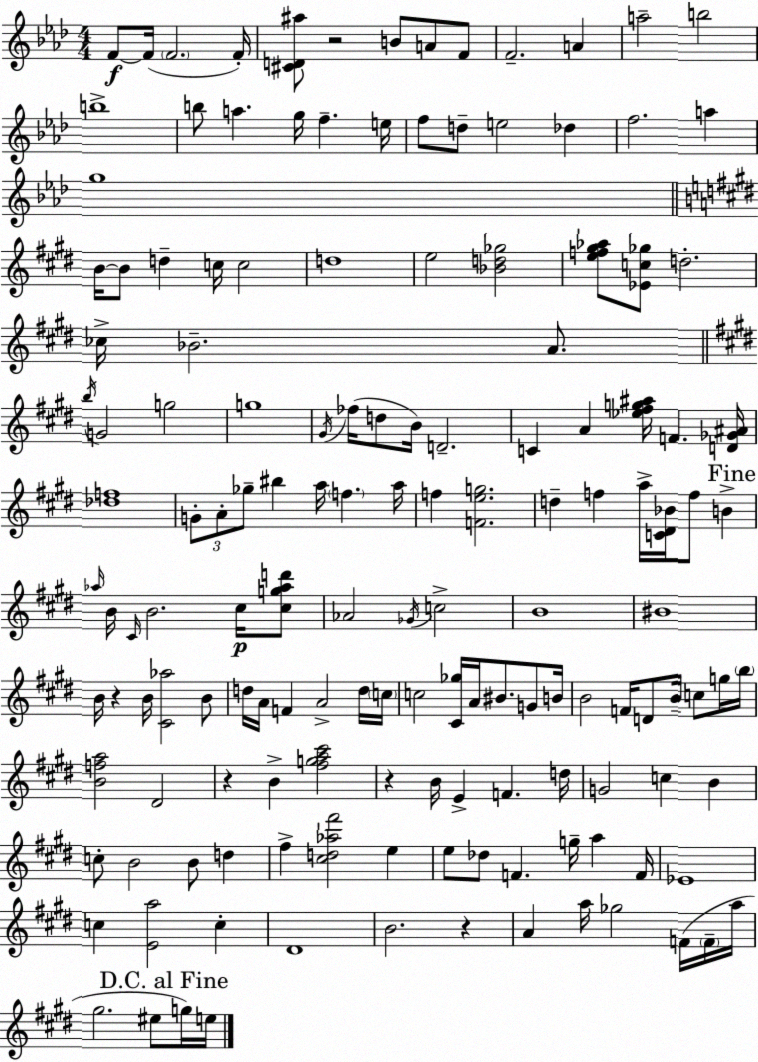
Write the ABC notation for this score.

X:1
T:
M:4/4
L:1/8
K:Ab
!f!F- (F/2 F6 .F/2) | [^C=D^a] z4 =B =A F | !tenuto!F6 =A2 | !tenuto!=a4 =b4 |
!accent!=b8 | =b =a3 g/2 !tenuto!f3 =e/2 | f !tenuto!=d =e4 _d2 | f6 =a2 |
g8 ||
K:E
B/2- B !tenuto!=d2 =c/2 =c4 | =d8 | e4 [_B=d_g]4 | [e=fg_a] [_E=c_g] .=d6 |
!accent!_c/2 !tenuto!_B6 A3/2 ||
K:E
{/b/2} =G4 =g4 | =g8 | {/G/2} (_f/2 =d B/2) !tenuto!=D6 | =C2 A2 [_ef=g^a]/2 =F3 [=D_G^A]/2 |
[_d=f]8 | (3.=G .A !tenuto!_g ^b2 a/2 =f3 a/2 | =f2 [=Fe=g]6 | !tenuto!=d2 =f2 !accent!a/2 [=C^D_B]/2 =f !accent!=B2 "^Fine"|
{_a/2} B/2 {C/2} B6 !p!c/2 [c=g_a=d'] | _A4 {/_G/2} !accent!=c4 | B8 | ^B8 |
B/2 z2 B/2 [C_a]4 B | =d/2 A/2 =F2 !accent!A4 =d/2 =c/2 | =c4 [^C_g]/2 A/2 ^B3/2 =G =B/2 | B4 =F/2 =D !tenuto!B/2 =c =g/2 b/2 |
[B=fa]4 D4 | z2 !accent!B2 [f=gac']4 | z2 B/2 !accent!E2 =F3 =d/2 | =G4 =c2 B2 |
.=c B4 B =d2 | !accent!f2 [c=d_af']4 e2 | e _d =F3 !tenuto!=g/2 a2 =F/2 | _E8 |
=c2 [Ea]4 .=c2 | D8 | B6 z2 | A2 a/2 _g4 (=F/2 !tenuto!=F/2 a/2 |
g6 ^e =g/2) =e/2 "^D.C. al Fine"|]